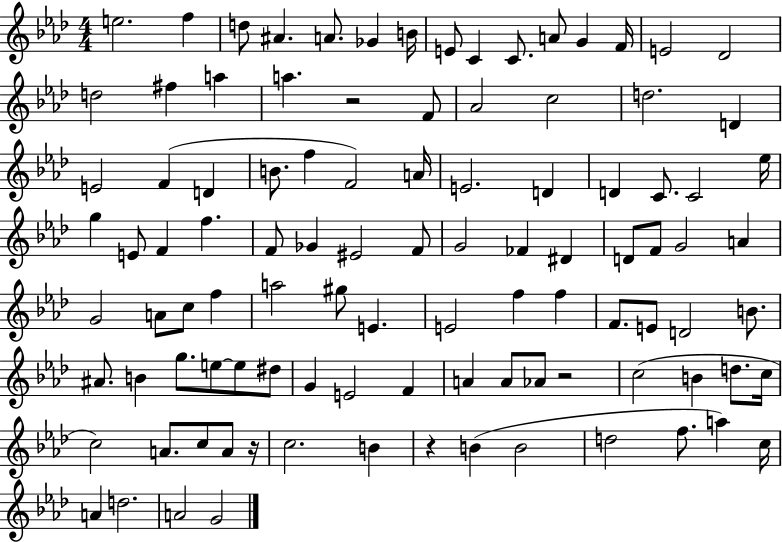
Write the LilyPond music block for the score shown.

{
  \clef treble
  \numericTimeSignature
  \time 4/4
  \key aes \major
  e''2. f''4 | d''8 ais'4. a'8. ges'4 b'16 | e'8 c'4 c'8. a'8 g'4 f'16 | e'2 des'2 | \break d''2 fis''4 a''4 | a''4. r2 f'8 | aes'2 c''2 | d''2. d'4 | \break e'2 f'4( d'4 | b'8. f''4 f'2) a'16 | e'2. d'4 | d'4 c'8. c'2 ees''16 | \break g''4 e'8 f'4 f''4. | f'8 ges'4 eis'2 f'8 | g'2 fes'4 dis'4 | d'8 f'8 g'2 a'4 | \break g'2 a'8 c''8 f''4 | a''2 gis''8 e'4. | e'2 f''4 f''4 | f'8. e'8 d'2 b'8. | \break ais'8. b'4 g''8. e''8~ e''8 dis''8 | g'4 e'2 f'4 | a'4 a'8 aes'8 r2 | c''2( b'4 d''8. c''16 | \break c''2) a'8. c''8 a'8 r16 | c''2. b'4 | r4 b'4( b'2 | d''2 f''8. a''4) c''16 | \break a'4 d''2. | a'2 g'2 | \bar "|."
}